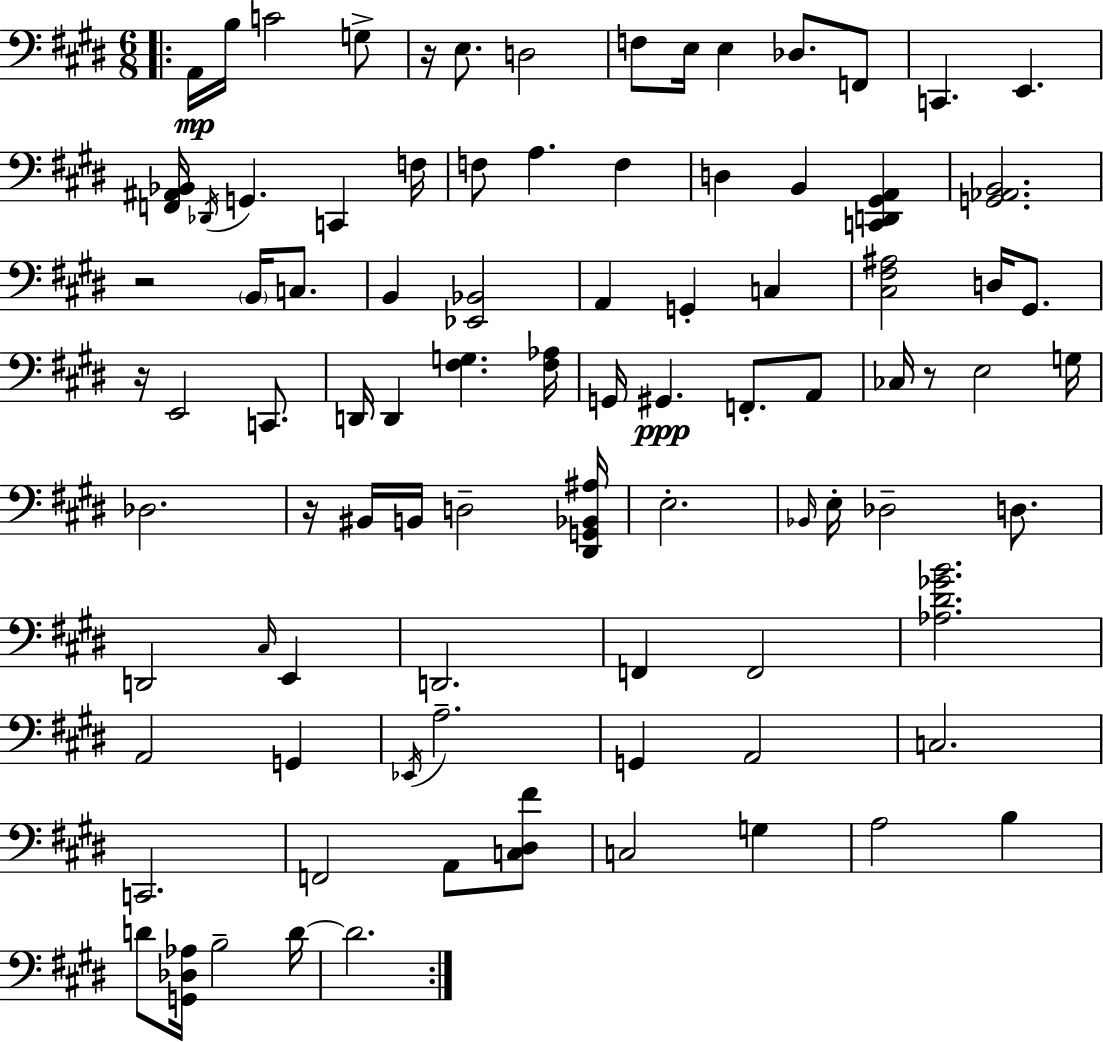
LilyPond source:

{
  \clef bass
  \numericTimeSignature
  \time 6/8
  \key e \major
  \repeat volta 2 { \bar ".|:" a,16\mp b16 c'2 g8-> | r16 e8. d2 | f8 e16 e4 des8. f,8 | c,4. e,4. | \break <f, ais, bes,>16 \acciaccatura { des,16 } g,4. c,4 f16 | f8 a4. f4 | d4 b,4 <c, d, gis, a,>4 | <g, aes, b,>2. | \break r2 \parenthesize b,16 c8. | b,4 <ees, bes,>2 | a,4 g,4-. c4 | <cis fis ais>2 d16 gis,8. | \break r16 e,2 c,8. | d,16 d,4 <fis g>4. <fis aes>16 | g,16 gis,4.\ppp f,8.-. a,8 | ces16 r8 e2 g16 | \break des2. | r16 bis,16 b,16 d2-- <dis, g, bes, ais>16 | e2.-. | \grace { bes,16 } e16-. des2-- d8. | \break d,2 \grace { cis16 } e,4 | d,2. | f,4 f,2 | <aes dis' ges' b'>2. | \break a,2 g,4 | \acciaccatura { ees,16 } a2.-- | g,4 a,2 | c2. | \break c,2. | f,2 a,8 <c dis fis'>8 | c2 g4 | a2 b4 | \break d'8 <g, des aes>16 b2-- d'16~ | d'2. | }
}